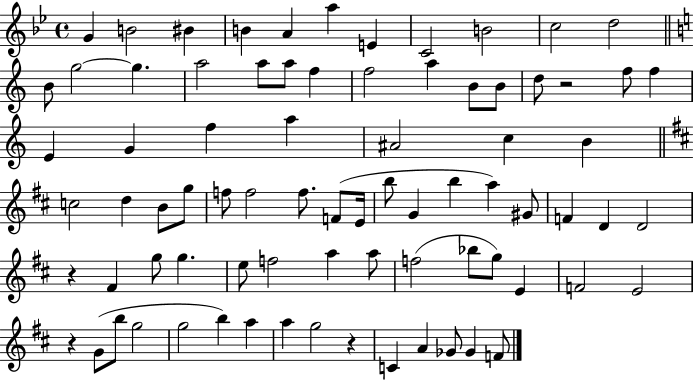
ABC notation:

X:1
T:
M:C
L:1/8
K:Bb
G2 =B4 ^B2 | =B2 A2 a2 =E2 | C4 =B4 | c4 d4 ||
K:C
B g4- g3 | a4 a a f2 | f4 a2 B B | d z4 f f2 |
E2 G2 f2 a2 | ^A4 c2 B2 ||
K:D
=c4 d2 B g | =f =f4 =f3/2 (=F E/2 | b G2 b2 a2) ^G | =F2 D2 D4 |
z2 F2 g g3 | e =f4 a2 a | (=f4 _b g) E2 | =F4 E4 |
z2 (G b g4 | g4 b2) a2 | a2 g4 z2 | =C2 A2 _G _G2 =F |]